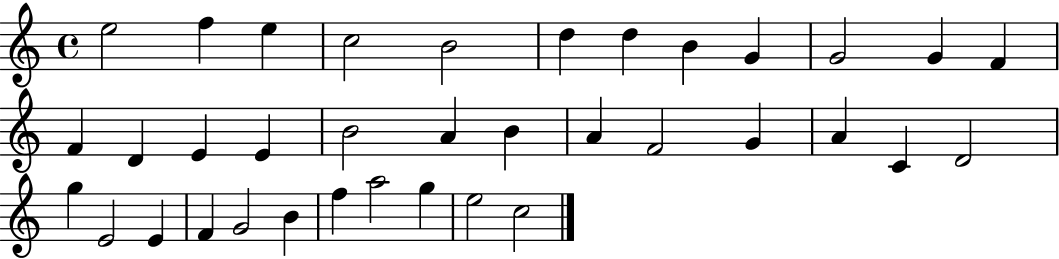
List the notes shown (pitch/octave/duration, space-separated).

E5/h F5/q E5/q C5/h B4/h D5/q D5/q B4/q G4/q G4/h G4/q F4/q F4/q D4/q E4/q E4/q B4/h A4/q B4/q A4/q F4/h G4/q A4/q C4/q D4/h G5/q E4/h E4/q F4/q G4/h B4/q F5/q A5/h G5/q E5/h C5/h